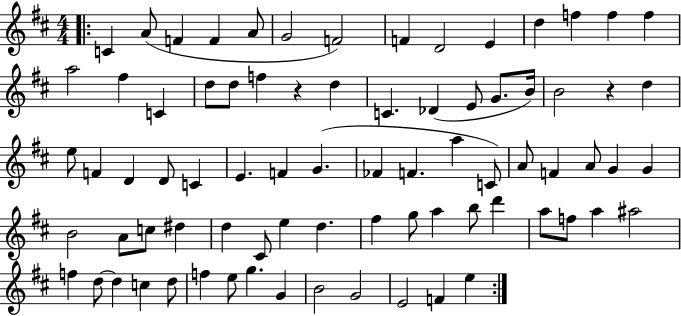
{
  \clef treble
  \numericTimeSignature
  \time 4/4
  \key d \major
  \repeat volta 2 { \bar ".|:" c'4 a'8( f'4 f'4 a'8 | g'2 f'2) | f'4 d'2 e'4 | d''4 f''4 f''4 f''4 | \break a''2 fis''4 c'4 | d''8 d''8 f''4 r4 d''4 | c'4. des'4( e'8 g'8. b'16) | b'2 r4 d''4 | \break e''8 f'4 d'4 d'8 c'4 | e'4. f'4 g'4.( | fes'4 f'4. a''4 c'8) | a'8 f'4 a'8 g'4 g'4 | \break b'2 a'8 c''8 dis''4 | d''4 cis'8 e''4 d''4. | fis''4 g''8 a''4 b''8 d'''4 | a''8 f''8 a''4 ais''2 | \break f''4 d''8~ d''4 c''4 d''8 | f''4 e''8 g''4. g'4 | b'2 g'2 | e'2 f'4 e''4 | \break }
}